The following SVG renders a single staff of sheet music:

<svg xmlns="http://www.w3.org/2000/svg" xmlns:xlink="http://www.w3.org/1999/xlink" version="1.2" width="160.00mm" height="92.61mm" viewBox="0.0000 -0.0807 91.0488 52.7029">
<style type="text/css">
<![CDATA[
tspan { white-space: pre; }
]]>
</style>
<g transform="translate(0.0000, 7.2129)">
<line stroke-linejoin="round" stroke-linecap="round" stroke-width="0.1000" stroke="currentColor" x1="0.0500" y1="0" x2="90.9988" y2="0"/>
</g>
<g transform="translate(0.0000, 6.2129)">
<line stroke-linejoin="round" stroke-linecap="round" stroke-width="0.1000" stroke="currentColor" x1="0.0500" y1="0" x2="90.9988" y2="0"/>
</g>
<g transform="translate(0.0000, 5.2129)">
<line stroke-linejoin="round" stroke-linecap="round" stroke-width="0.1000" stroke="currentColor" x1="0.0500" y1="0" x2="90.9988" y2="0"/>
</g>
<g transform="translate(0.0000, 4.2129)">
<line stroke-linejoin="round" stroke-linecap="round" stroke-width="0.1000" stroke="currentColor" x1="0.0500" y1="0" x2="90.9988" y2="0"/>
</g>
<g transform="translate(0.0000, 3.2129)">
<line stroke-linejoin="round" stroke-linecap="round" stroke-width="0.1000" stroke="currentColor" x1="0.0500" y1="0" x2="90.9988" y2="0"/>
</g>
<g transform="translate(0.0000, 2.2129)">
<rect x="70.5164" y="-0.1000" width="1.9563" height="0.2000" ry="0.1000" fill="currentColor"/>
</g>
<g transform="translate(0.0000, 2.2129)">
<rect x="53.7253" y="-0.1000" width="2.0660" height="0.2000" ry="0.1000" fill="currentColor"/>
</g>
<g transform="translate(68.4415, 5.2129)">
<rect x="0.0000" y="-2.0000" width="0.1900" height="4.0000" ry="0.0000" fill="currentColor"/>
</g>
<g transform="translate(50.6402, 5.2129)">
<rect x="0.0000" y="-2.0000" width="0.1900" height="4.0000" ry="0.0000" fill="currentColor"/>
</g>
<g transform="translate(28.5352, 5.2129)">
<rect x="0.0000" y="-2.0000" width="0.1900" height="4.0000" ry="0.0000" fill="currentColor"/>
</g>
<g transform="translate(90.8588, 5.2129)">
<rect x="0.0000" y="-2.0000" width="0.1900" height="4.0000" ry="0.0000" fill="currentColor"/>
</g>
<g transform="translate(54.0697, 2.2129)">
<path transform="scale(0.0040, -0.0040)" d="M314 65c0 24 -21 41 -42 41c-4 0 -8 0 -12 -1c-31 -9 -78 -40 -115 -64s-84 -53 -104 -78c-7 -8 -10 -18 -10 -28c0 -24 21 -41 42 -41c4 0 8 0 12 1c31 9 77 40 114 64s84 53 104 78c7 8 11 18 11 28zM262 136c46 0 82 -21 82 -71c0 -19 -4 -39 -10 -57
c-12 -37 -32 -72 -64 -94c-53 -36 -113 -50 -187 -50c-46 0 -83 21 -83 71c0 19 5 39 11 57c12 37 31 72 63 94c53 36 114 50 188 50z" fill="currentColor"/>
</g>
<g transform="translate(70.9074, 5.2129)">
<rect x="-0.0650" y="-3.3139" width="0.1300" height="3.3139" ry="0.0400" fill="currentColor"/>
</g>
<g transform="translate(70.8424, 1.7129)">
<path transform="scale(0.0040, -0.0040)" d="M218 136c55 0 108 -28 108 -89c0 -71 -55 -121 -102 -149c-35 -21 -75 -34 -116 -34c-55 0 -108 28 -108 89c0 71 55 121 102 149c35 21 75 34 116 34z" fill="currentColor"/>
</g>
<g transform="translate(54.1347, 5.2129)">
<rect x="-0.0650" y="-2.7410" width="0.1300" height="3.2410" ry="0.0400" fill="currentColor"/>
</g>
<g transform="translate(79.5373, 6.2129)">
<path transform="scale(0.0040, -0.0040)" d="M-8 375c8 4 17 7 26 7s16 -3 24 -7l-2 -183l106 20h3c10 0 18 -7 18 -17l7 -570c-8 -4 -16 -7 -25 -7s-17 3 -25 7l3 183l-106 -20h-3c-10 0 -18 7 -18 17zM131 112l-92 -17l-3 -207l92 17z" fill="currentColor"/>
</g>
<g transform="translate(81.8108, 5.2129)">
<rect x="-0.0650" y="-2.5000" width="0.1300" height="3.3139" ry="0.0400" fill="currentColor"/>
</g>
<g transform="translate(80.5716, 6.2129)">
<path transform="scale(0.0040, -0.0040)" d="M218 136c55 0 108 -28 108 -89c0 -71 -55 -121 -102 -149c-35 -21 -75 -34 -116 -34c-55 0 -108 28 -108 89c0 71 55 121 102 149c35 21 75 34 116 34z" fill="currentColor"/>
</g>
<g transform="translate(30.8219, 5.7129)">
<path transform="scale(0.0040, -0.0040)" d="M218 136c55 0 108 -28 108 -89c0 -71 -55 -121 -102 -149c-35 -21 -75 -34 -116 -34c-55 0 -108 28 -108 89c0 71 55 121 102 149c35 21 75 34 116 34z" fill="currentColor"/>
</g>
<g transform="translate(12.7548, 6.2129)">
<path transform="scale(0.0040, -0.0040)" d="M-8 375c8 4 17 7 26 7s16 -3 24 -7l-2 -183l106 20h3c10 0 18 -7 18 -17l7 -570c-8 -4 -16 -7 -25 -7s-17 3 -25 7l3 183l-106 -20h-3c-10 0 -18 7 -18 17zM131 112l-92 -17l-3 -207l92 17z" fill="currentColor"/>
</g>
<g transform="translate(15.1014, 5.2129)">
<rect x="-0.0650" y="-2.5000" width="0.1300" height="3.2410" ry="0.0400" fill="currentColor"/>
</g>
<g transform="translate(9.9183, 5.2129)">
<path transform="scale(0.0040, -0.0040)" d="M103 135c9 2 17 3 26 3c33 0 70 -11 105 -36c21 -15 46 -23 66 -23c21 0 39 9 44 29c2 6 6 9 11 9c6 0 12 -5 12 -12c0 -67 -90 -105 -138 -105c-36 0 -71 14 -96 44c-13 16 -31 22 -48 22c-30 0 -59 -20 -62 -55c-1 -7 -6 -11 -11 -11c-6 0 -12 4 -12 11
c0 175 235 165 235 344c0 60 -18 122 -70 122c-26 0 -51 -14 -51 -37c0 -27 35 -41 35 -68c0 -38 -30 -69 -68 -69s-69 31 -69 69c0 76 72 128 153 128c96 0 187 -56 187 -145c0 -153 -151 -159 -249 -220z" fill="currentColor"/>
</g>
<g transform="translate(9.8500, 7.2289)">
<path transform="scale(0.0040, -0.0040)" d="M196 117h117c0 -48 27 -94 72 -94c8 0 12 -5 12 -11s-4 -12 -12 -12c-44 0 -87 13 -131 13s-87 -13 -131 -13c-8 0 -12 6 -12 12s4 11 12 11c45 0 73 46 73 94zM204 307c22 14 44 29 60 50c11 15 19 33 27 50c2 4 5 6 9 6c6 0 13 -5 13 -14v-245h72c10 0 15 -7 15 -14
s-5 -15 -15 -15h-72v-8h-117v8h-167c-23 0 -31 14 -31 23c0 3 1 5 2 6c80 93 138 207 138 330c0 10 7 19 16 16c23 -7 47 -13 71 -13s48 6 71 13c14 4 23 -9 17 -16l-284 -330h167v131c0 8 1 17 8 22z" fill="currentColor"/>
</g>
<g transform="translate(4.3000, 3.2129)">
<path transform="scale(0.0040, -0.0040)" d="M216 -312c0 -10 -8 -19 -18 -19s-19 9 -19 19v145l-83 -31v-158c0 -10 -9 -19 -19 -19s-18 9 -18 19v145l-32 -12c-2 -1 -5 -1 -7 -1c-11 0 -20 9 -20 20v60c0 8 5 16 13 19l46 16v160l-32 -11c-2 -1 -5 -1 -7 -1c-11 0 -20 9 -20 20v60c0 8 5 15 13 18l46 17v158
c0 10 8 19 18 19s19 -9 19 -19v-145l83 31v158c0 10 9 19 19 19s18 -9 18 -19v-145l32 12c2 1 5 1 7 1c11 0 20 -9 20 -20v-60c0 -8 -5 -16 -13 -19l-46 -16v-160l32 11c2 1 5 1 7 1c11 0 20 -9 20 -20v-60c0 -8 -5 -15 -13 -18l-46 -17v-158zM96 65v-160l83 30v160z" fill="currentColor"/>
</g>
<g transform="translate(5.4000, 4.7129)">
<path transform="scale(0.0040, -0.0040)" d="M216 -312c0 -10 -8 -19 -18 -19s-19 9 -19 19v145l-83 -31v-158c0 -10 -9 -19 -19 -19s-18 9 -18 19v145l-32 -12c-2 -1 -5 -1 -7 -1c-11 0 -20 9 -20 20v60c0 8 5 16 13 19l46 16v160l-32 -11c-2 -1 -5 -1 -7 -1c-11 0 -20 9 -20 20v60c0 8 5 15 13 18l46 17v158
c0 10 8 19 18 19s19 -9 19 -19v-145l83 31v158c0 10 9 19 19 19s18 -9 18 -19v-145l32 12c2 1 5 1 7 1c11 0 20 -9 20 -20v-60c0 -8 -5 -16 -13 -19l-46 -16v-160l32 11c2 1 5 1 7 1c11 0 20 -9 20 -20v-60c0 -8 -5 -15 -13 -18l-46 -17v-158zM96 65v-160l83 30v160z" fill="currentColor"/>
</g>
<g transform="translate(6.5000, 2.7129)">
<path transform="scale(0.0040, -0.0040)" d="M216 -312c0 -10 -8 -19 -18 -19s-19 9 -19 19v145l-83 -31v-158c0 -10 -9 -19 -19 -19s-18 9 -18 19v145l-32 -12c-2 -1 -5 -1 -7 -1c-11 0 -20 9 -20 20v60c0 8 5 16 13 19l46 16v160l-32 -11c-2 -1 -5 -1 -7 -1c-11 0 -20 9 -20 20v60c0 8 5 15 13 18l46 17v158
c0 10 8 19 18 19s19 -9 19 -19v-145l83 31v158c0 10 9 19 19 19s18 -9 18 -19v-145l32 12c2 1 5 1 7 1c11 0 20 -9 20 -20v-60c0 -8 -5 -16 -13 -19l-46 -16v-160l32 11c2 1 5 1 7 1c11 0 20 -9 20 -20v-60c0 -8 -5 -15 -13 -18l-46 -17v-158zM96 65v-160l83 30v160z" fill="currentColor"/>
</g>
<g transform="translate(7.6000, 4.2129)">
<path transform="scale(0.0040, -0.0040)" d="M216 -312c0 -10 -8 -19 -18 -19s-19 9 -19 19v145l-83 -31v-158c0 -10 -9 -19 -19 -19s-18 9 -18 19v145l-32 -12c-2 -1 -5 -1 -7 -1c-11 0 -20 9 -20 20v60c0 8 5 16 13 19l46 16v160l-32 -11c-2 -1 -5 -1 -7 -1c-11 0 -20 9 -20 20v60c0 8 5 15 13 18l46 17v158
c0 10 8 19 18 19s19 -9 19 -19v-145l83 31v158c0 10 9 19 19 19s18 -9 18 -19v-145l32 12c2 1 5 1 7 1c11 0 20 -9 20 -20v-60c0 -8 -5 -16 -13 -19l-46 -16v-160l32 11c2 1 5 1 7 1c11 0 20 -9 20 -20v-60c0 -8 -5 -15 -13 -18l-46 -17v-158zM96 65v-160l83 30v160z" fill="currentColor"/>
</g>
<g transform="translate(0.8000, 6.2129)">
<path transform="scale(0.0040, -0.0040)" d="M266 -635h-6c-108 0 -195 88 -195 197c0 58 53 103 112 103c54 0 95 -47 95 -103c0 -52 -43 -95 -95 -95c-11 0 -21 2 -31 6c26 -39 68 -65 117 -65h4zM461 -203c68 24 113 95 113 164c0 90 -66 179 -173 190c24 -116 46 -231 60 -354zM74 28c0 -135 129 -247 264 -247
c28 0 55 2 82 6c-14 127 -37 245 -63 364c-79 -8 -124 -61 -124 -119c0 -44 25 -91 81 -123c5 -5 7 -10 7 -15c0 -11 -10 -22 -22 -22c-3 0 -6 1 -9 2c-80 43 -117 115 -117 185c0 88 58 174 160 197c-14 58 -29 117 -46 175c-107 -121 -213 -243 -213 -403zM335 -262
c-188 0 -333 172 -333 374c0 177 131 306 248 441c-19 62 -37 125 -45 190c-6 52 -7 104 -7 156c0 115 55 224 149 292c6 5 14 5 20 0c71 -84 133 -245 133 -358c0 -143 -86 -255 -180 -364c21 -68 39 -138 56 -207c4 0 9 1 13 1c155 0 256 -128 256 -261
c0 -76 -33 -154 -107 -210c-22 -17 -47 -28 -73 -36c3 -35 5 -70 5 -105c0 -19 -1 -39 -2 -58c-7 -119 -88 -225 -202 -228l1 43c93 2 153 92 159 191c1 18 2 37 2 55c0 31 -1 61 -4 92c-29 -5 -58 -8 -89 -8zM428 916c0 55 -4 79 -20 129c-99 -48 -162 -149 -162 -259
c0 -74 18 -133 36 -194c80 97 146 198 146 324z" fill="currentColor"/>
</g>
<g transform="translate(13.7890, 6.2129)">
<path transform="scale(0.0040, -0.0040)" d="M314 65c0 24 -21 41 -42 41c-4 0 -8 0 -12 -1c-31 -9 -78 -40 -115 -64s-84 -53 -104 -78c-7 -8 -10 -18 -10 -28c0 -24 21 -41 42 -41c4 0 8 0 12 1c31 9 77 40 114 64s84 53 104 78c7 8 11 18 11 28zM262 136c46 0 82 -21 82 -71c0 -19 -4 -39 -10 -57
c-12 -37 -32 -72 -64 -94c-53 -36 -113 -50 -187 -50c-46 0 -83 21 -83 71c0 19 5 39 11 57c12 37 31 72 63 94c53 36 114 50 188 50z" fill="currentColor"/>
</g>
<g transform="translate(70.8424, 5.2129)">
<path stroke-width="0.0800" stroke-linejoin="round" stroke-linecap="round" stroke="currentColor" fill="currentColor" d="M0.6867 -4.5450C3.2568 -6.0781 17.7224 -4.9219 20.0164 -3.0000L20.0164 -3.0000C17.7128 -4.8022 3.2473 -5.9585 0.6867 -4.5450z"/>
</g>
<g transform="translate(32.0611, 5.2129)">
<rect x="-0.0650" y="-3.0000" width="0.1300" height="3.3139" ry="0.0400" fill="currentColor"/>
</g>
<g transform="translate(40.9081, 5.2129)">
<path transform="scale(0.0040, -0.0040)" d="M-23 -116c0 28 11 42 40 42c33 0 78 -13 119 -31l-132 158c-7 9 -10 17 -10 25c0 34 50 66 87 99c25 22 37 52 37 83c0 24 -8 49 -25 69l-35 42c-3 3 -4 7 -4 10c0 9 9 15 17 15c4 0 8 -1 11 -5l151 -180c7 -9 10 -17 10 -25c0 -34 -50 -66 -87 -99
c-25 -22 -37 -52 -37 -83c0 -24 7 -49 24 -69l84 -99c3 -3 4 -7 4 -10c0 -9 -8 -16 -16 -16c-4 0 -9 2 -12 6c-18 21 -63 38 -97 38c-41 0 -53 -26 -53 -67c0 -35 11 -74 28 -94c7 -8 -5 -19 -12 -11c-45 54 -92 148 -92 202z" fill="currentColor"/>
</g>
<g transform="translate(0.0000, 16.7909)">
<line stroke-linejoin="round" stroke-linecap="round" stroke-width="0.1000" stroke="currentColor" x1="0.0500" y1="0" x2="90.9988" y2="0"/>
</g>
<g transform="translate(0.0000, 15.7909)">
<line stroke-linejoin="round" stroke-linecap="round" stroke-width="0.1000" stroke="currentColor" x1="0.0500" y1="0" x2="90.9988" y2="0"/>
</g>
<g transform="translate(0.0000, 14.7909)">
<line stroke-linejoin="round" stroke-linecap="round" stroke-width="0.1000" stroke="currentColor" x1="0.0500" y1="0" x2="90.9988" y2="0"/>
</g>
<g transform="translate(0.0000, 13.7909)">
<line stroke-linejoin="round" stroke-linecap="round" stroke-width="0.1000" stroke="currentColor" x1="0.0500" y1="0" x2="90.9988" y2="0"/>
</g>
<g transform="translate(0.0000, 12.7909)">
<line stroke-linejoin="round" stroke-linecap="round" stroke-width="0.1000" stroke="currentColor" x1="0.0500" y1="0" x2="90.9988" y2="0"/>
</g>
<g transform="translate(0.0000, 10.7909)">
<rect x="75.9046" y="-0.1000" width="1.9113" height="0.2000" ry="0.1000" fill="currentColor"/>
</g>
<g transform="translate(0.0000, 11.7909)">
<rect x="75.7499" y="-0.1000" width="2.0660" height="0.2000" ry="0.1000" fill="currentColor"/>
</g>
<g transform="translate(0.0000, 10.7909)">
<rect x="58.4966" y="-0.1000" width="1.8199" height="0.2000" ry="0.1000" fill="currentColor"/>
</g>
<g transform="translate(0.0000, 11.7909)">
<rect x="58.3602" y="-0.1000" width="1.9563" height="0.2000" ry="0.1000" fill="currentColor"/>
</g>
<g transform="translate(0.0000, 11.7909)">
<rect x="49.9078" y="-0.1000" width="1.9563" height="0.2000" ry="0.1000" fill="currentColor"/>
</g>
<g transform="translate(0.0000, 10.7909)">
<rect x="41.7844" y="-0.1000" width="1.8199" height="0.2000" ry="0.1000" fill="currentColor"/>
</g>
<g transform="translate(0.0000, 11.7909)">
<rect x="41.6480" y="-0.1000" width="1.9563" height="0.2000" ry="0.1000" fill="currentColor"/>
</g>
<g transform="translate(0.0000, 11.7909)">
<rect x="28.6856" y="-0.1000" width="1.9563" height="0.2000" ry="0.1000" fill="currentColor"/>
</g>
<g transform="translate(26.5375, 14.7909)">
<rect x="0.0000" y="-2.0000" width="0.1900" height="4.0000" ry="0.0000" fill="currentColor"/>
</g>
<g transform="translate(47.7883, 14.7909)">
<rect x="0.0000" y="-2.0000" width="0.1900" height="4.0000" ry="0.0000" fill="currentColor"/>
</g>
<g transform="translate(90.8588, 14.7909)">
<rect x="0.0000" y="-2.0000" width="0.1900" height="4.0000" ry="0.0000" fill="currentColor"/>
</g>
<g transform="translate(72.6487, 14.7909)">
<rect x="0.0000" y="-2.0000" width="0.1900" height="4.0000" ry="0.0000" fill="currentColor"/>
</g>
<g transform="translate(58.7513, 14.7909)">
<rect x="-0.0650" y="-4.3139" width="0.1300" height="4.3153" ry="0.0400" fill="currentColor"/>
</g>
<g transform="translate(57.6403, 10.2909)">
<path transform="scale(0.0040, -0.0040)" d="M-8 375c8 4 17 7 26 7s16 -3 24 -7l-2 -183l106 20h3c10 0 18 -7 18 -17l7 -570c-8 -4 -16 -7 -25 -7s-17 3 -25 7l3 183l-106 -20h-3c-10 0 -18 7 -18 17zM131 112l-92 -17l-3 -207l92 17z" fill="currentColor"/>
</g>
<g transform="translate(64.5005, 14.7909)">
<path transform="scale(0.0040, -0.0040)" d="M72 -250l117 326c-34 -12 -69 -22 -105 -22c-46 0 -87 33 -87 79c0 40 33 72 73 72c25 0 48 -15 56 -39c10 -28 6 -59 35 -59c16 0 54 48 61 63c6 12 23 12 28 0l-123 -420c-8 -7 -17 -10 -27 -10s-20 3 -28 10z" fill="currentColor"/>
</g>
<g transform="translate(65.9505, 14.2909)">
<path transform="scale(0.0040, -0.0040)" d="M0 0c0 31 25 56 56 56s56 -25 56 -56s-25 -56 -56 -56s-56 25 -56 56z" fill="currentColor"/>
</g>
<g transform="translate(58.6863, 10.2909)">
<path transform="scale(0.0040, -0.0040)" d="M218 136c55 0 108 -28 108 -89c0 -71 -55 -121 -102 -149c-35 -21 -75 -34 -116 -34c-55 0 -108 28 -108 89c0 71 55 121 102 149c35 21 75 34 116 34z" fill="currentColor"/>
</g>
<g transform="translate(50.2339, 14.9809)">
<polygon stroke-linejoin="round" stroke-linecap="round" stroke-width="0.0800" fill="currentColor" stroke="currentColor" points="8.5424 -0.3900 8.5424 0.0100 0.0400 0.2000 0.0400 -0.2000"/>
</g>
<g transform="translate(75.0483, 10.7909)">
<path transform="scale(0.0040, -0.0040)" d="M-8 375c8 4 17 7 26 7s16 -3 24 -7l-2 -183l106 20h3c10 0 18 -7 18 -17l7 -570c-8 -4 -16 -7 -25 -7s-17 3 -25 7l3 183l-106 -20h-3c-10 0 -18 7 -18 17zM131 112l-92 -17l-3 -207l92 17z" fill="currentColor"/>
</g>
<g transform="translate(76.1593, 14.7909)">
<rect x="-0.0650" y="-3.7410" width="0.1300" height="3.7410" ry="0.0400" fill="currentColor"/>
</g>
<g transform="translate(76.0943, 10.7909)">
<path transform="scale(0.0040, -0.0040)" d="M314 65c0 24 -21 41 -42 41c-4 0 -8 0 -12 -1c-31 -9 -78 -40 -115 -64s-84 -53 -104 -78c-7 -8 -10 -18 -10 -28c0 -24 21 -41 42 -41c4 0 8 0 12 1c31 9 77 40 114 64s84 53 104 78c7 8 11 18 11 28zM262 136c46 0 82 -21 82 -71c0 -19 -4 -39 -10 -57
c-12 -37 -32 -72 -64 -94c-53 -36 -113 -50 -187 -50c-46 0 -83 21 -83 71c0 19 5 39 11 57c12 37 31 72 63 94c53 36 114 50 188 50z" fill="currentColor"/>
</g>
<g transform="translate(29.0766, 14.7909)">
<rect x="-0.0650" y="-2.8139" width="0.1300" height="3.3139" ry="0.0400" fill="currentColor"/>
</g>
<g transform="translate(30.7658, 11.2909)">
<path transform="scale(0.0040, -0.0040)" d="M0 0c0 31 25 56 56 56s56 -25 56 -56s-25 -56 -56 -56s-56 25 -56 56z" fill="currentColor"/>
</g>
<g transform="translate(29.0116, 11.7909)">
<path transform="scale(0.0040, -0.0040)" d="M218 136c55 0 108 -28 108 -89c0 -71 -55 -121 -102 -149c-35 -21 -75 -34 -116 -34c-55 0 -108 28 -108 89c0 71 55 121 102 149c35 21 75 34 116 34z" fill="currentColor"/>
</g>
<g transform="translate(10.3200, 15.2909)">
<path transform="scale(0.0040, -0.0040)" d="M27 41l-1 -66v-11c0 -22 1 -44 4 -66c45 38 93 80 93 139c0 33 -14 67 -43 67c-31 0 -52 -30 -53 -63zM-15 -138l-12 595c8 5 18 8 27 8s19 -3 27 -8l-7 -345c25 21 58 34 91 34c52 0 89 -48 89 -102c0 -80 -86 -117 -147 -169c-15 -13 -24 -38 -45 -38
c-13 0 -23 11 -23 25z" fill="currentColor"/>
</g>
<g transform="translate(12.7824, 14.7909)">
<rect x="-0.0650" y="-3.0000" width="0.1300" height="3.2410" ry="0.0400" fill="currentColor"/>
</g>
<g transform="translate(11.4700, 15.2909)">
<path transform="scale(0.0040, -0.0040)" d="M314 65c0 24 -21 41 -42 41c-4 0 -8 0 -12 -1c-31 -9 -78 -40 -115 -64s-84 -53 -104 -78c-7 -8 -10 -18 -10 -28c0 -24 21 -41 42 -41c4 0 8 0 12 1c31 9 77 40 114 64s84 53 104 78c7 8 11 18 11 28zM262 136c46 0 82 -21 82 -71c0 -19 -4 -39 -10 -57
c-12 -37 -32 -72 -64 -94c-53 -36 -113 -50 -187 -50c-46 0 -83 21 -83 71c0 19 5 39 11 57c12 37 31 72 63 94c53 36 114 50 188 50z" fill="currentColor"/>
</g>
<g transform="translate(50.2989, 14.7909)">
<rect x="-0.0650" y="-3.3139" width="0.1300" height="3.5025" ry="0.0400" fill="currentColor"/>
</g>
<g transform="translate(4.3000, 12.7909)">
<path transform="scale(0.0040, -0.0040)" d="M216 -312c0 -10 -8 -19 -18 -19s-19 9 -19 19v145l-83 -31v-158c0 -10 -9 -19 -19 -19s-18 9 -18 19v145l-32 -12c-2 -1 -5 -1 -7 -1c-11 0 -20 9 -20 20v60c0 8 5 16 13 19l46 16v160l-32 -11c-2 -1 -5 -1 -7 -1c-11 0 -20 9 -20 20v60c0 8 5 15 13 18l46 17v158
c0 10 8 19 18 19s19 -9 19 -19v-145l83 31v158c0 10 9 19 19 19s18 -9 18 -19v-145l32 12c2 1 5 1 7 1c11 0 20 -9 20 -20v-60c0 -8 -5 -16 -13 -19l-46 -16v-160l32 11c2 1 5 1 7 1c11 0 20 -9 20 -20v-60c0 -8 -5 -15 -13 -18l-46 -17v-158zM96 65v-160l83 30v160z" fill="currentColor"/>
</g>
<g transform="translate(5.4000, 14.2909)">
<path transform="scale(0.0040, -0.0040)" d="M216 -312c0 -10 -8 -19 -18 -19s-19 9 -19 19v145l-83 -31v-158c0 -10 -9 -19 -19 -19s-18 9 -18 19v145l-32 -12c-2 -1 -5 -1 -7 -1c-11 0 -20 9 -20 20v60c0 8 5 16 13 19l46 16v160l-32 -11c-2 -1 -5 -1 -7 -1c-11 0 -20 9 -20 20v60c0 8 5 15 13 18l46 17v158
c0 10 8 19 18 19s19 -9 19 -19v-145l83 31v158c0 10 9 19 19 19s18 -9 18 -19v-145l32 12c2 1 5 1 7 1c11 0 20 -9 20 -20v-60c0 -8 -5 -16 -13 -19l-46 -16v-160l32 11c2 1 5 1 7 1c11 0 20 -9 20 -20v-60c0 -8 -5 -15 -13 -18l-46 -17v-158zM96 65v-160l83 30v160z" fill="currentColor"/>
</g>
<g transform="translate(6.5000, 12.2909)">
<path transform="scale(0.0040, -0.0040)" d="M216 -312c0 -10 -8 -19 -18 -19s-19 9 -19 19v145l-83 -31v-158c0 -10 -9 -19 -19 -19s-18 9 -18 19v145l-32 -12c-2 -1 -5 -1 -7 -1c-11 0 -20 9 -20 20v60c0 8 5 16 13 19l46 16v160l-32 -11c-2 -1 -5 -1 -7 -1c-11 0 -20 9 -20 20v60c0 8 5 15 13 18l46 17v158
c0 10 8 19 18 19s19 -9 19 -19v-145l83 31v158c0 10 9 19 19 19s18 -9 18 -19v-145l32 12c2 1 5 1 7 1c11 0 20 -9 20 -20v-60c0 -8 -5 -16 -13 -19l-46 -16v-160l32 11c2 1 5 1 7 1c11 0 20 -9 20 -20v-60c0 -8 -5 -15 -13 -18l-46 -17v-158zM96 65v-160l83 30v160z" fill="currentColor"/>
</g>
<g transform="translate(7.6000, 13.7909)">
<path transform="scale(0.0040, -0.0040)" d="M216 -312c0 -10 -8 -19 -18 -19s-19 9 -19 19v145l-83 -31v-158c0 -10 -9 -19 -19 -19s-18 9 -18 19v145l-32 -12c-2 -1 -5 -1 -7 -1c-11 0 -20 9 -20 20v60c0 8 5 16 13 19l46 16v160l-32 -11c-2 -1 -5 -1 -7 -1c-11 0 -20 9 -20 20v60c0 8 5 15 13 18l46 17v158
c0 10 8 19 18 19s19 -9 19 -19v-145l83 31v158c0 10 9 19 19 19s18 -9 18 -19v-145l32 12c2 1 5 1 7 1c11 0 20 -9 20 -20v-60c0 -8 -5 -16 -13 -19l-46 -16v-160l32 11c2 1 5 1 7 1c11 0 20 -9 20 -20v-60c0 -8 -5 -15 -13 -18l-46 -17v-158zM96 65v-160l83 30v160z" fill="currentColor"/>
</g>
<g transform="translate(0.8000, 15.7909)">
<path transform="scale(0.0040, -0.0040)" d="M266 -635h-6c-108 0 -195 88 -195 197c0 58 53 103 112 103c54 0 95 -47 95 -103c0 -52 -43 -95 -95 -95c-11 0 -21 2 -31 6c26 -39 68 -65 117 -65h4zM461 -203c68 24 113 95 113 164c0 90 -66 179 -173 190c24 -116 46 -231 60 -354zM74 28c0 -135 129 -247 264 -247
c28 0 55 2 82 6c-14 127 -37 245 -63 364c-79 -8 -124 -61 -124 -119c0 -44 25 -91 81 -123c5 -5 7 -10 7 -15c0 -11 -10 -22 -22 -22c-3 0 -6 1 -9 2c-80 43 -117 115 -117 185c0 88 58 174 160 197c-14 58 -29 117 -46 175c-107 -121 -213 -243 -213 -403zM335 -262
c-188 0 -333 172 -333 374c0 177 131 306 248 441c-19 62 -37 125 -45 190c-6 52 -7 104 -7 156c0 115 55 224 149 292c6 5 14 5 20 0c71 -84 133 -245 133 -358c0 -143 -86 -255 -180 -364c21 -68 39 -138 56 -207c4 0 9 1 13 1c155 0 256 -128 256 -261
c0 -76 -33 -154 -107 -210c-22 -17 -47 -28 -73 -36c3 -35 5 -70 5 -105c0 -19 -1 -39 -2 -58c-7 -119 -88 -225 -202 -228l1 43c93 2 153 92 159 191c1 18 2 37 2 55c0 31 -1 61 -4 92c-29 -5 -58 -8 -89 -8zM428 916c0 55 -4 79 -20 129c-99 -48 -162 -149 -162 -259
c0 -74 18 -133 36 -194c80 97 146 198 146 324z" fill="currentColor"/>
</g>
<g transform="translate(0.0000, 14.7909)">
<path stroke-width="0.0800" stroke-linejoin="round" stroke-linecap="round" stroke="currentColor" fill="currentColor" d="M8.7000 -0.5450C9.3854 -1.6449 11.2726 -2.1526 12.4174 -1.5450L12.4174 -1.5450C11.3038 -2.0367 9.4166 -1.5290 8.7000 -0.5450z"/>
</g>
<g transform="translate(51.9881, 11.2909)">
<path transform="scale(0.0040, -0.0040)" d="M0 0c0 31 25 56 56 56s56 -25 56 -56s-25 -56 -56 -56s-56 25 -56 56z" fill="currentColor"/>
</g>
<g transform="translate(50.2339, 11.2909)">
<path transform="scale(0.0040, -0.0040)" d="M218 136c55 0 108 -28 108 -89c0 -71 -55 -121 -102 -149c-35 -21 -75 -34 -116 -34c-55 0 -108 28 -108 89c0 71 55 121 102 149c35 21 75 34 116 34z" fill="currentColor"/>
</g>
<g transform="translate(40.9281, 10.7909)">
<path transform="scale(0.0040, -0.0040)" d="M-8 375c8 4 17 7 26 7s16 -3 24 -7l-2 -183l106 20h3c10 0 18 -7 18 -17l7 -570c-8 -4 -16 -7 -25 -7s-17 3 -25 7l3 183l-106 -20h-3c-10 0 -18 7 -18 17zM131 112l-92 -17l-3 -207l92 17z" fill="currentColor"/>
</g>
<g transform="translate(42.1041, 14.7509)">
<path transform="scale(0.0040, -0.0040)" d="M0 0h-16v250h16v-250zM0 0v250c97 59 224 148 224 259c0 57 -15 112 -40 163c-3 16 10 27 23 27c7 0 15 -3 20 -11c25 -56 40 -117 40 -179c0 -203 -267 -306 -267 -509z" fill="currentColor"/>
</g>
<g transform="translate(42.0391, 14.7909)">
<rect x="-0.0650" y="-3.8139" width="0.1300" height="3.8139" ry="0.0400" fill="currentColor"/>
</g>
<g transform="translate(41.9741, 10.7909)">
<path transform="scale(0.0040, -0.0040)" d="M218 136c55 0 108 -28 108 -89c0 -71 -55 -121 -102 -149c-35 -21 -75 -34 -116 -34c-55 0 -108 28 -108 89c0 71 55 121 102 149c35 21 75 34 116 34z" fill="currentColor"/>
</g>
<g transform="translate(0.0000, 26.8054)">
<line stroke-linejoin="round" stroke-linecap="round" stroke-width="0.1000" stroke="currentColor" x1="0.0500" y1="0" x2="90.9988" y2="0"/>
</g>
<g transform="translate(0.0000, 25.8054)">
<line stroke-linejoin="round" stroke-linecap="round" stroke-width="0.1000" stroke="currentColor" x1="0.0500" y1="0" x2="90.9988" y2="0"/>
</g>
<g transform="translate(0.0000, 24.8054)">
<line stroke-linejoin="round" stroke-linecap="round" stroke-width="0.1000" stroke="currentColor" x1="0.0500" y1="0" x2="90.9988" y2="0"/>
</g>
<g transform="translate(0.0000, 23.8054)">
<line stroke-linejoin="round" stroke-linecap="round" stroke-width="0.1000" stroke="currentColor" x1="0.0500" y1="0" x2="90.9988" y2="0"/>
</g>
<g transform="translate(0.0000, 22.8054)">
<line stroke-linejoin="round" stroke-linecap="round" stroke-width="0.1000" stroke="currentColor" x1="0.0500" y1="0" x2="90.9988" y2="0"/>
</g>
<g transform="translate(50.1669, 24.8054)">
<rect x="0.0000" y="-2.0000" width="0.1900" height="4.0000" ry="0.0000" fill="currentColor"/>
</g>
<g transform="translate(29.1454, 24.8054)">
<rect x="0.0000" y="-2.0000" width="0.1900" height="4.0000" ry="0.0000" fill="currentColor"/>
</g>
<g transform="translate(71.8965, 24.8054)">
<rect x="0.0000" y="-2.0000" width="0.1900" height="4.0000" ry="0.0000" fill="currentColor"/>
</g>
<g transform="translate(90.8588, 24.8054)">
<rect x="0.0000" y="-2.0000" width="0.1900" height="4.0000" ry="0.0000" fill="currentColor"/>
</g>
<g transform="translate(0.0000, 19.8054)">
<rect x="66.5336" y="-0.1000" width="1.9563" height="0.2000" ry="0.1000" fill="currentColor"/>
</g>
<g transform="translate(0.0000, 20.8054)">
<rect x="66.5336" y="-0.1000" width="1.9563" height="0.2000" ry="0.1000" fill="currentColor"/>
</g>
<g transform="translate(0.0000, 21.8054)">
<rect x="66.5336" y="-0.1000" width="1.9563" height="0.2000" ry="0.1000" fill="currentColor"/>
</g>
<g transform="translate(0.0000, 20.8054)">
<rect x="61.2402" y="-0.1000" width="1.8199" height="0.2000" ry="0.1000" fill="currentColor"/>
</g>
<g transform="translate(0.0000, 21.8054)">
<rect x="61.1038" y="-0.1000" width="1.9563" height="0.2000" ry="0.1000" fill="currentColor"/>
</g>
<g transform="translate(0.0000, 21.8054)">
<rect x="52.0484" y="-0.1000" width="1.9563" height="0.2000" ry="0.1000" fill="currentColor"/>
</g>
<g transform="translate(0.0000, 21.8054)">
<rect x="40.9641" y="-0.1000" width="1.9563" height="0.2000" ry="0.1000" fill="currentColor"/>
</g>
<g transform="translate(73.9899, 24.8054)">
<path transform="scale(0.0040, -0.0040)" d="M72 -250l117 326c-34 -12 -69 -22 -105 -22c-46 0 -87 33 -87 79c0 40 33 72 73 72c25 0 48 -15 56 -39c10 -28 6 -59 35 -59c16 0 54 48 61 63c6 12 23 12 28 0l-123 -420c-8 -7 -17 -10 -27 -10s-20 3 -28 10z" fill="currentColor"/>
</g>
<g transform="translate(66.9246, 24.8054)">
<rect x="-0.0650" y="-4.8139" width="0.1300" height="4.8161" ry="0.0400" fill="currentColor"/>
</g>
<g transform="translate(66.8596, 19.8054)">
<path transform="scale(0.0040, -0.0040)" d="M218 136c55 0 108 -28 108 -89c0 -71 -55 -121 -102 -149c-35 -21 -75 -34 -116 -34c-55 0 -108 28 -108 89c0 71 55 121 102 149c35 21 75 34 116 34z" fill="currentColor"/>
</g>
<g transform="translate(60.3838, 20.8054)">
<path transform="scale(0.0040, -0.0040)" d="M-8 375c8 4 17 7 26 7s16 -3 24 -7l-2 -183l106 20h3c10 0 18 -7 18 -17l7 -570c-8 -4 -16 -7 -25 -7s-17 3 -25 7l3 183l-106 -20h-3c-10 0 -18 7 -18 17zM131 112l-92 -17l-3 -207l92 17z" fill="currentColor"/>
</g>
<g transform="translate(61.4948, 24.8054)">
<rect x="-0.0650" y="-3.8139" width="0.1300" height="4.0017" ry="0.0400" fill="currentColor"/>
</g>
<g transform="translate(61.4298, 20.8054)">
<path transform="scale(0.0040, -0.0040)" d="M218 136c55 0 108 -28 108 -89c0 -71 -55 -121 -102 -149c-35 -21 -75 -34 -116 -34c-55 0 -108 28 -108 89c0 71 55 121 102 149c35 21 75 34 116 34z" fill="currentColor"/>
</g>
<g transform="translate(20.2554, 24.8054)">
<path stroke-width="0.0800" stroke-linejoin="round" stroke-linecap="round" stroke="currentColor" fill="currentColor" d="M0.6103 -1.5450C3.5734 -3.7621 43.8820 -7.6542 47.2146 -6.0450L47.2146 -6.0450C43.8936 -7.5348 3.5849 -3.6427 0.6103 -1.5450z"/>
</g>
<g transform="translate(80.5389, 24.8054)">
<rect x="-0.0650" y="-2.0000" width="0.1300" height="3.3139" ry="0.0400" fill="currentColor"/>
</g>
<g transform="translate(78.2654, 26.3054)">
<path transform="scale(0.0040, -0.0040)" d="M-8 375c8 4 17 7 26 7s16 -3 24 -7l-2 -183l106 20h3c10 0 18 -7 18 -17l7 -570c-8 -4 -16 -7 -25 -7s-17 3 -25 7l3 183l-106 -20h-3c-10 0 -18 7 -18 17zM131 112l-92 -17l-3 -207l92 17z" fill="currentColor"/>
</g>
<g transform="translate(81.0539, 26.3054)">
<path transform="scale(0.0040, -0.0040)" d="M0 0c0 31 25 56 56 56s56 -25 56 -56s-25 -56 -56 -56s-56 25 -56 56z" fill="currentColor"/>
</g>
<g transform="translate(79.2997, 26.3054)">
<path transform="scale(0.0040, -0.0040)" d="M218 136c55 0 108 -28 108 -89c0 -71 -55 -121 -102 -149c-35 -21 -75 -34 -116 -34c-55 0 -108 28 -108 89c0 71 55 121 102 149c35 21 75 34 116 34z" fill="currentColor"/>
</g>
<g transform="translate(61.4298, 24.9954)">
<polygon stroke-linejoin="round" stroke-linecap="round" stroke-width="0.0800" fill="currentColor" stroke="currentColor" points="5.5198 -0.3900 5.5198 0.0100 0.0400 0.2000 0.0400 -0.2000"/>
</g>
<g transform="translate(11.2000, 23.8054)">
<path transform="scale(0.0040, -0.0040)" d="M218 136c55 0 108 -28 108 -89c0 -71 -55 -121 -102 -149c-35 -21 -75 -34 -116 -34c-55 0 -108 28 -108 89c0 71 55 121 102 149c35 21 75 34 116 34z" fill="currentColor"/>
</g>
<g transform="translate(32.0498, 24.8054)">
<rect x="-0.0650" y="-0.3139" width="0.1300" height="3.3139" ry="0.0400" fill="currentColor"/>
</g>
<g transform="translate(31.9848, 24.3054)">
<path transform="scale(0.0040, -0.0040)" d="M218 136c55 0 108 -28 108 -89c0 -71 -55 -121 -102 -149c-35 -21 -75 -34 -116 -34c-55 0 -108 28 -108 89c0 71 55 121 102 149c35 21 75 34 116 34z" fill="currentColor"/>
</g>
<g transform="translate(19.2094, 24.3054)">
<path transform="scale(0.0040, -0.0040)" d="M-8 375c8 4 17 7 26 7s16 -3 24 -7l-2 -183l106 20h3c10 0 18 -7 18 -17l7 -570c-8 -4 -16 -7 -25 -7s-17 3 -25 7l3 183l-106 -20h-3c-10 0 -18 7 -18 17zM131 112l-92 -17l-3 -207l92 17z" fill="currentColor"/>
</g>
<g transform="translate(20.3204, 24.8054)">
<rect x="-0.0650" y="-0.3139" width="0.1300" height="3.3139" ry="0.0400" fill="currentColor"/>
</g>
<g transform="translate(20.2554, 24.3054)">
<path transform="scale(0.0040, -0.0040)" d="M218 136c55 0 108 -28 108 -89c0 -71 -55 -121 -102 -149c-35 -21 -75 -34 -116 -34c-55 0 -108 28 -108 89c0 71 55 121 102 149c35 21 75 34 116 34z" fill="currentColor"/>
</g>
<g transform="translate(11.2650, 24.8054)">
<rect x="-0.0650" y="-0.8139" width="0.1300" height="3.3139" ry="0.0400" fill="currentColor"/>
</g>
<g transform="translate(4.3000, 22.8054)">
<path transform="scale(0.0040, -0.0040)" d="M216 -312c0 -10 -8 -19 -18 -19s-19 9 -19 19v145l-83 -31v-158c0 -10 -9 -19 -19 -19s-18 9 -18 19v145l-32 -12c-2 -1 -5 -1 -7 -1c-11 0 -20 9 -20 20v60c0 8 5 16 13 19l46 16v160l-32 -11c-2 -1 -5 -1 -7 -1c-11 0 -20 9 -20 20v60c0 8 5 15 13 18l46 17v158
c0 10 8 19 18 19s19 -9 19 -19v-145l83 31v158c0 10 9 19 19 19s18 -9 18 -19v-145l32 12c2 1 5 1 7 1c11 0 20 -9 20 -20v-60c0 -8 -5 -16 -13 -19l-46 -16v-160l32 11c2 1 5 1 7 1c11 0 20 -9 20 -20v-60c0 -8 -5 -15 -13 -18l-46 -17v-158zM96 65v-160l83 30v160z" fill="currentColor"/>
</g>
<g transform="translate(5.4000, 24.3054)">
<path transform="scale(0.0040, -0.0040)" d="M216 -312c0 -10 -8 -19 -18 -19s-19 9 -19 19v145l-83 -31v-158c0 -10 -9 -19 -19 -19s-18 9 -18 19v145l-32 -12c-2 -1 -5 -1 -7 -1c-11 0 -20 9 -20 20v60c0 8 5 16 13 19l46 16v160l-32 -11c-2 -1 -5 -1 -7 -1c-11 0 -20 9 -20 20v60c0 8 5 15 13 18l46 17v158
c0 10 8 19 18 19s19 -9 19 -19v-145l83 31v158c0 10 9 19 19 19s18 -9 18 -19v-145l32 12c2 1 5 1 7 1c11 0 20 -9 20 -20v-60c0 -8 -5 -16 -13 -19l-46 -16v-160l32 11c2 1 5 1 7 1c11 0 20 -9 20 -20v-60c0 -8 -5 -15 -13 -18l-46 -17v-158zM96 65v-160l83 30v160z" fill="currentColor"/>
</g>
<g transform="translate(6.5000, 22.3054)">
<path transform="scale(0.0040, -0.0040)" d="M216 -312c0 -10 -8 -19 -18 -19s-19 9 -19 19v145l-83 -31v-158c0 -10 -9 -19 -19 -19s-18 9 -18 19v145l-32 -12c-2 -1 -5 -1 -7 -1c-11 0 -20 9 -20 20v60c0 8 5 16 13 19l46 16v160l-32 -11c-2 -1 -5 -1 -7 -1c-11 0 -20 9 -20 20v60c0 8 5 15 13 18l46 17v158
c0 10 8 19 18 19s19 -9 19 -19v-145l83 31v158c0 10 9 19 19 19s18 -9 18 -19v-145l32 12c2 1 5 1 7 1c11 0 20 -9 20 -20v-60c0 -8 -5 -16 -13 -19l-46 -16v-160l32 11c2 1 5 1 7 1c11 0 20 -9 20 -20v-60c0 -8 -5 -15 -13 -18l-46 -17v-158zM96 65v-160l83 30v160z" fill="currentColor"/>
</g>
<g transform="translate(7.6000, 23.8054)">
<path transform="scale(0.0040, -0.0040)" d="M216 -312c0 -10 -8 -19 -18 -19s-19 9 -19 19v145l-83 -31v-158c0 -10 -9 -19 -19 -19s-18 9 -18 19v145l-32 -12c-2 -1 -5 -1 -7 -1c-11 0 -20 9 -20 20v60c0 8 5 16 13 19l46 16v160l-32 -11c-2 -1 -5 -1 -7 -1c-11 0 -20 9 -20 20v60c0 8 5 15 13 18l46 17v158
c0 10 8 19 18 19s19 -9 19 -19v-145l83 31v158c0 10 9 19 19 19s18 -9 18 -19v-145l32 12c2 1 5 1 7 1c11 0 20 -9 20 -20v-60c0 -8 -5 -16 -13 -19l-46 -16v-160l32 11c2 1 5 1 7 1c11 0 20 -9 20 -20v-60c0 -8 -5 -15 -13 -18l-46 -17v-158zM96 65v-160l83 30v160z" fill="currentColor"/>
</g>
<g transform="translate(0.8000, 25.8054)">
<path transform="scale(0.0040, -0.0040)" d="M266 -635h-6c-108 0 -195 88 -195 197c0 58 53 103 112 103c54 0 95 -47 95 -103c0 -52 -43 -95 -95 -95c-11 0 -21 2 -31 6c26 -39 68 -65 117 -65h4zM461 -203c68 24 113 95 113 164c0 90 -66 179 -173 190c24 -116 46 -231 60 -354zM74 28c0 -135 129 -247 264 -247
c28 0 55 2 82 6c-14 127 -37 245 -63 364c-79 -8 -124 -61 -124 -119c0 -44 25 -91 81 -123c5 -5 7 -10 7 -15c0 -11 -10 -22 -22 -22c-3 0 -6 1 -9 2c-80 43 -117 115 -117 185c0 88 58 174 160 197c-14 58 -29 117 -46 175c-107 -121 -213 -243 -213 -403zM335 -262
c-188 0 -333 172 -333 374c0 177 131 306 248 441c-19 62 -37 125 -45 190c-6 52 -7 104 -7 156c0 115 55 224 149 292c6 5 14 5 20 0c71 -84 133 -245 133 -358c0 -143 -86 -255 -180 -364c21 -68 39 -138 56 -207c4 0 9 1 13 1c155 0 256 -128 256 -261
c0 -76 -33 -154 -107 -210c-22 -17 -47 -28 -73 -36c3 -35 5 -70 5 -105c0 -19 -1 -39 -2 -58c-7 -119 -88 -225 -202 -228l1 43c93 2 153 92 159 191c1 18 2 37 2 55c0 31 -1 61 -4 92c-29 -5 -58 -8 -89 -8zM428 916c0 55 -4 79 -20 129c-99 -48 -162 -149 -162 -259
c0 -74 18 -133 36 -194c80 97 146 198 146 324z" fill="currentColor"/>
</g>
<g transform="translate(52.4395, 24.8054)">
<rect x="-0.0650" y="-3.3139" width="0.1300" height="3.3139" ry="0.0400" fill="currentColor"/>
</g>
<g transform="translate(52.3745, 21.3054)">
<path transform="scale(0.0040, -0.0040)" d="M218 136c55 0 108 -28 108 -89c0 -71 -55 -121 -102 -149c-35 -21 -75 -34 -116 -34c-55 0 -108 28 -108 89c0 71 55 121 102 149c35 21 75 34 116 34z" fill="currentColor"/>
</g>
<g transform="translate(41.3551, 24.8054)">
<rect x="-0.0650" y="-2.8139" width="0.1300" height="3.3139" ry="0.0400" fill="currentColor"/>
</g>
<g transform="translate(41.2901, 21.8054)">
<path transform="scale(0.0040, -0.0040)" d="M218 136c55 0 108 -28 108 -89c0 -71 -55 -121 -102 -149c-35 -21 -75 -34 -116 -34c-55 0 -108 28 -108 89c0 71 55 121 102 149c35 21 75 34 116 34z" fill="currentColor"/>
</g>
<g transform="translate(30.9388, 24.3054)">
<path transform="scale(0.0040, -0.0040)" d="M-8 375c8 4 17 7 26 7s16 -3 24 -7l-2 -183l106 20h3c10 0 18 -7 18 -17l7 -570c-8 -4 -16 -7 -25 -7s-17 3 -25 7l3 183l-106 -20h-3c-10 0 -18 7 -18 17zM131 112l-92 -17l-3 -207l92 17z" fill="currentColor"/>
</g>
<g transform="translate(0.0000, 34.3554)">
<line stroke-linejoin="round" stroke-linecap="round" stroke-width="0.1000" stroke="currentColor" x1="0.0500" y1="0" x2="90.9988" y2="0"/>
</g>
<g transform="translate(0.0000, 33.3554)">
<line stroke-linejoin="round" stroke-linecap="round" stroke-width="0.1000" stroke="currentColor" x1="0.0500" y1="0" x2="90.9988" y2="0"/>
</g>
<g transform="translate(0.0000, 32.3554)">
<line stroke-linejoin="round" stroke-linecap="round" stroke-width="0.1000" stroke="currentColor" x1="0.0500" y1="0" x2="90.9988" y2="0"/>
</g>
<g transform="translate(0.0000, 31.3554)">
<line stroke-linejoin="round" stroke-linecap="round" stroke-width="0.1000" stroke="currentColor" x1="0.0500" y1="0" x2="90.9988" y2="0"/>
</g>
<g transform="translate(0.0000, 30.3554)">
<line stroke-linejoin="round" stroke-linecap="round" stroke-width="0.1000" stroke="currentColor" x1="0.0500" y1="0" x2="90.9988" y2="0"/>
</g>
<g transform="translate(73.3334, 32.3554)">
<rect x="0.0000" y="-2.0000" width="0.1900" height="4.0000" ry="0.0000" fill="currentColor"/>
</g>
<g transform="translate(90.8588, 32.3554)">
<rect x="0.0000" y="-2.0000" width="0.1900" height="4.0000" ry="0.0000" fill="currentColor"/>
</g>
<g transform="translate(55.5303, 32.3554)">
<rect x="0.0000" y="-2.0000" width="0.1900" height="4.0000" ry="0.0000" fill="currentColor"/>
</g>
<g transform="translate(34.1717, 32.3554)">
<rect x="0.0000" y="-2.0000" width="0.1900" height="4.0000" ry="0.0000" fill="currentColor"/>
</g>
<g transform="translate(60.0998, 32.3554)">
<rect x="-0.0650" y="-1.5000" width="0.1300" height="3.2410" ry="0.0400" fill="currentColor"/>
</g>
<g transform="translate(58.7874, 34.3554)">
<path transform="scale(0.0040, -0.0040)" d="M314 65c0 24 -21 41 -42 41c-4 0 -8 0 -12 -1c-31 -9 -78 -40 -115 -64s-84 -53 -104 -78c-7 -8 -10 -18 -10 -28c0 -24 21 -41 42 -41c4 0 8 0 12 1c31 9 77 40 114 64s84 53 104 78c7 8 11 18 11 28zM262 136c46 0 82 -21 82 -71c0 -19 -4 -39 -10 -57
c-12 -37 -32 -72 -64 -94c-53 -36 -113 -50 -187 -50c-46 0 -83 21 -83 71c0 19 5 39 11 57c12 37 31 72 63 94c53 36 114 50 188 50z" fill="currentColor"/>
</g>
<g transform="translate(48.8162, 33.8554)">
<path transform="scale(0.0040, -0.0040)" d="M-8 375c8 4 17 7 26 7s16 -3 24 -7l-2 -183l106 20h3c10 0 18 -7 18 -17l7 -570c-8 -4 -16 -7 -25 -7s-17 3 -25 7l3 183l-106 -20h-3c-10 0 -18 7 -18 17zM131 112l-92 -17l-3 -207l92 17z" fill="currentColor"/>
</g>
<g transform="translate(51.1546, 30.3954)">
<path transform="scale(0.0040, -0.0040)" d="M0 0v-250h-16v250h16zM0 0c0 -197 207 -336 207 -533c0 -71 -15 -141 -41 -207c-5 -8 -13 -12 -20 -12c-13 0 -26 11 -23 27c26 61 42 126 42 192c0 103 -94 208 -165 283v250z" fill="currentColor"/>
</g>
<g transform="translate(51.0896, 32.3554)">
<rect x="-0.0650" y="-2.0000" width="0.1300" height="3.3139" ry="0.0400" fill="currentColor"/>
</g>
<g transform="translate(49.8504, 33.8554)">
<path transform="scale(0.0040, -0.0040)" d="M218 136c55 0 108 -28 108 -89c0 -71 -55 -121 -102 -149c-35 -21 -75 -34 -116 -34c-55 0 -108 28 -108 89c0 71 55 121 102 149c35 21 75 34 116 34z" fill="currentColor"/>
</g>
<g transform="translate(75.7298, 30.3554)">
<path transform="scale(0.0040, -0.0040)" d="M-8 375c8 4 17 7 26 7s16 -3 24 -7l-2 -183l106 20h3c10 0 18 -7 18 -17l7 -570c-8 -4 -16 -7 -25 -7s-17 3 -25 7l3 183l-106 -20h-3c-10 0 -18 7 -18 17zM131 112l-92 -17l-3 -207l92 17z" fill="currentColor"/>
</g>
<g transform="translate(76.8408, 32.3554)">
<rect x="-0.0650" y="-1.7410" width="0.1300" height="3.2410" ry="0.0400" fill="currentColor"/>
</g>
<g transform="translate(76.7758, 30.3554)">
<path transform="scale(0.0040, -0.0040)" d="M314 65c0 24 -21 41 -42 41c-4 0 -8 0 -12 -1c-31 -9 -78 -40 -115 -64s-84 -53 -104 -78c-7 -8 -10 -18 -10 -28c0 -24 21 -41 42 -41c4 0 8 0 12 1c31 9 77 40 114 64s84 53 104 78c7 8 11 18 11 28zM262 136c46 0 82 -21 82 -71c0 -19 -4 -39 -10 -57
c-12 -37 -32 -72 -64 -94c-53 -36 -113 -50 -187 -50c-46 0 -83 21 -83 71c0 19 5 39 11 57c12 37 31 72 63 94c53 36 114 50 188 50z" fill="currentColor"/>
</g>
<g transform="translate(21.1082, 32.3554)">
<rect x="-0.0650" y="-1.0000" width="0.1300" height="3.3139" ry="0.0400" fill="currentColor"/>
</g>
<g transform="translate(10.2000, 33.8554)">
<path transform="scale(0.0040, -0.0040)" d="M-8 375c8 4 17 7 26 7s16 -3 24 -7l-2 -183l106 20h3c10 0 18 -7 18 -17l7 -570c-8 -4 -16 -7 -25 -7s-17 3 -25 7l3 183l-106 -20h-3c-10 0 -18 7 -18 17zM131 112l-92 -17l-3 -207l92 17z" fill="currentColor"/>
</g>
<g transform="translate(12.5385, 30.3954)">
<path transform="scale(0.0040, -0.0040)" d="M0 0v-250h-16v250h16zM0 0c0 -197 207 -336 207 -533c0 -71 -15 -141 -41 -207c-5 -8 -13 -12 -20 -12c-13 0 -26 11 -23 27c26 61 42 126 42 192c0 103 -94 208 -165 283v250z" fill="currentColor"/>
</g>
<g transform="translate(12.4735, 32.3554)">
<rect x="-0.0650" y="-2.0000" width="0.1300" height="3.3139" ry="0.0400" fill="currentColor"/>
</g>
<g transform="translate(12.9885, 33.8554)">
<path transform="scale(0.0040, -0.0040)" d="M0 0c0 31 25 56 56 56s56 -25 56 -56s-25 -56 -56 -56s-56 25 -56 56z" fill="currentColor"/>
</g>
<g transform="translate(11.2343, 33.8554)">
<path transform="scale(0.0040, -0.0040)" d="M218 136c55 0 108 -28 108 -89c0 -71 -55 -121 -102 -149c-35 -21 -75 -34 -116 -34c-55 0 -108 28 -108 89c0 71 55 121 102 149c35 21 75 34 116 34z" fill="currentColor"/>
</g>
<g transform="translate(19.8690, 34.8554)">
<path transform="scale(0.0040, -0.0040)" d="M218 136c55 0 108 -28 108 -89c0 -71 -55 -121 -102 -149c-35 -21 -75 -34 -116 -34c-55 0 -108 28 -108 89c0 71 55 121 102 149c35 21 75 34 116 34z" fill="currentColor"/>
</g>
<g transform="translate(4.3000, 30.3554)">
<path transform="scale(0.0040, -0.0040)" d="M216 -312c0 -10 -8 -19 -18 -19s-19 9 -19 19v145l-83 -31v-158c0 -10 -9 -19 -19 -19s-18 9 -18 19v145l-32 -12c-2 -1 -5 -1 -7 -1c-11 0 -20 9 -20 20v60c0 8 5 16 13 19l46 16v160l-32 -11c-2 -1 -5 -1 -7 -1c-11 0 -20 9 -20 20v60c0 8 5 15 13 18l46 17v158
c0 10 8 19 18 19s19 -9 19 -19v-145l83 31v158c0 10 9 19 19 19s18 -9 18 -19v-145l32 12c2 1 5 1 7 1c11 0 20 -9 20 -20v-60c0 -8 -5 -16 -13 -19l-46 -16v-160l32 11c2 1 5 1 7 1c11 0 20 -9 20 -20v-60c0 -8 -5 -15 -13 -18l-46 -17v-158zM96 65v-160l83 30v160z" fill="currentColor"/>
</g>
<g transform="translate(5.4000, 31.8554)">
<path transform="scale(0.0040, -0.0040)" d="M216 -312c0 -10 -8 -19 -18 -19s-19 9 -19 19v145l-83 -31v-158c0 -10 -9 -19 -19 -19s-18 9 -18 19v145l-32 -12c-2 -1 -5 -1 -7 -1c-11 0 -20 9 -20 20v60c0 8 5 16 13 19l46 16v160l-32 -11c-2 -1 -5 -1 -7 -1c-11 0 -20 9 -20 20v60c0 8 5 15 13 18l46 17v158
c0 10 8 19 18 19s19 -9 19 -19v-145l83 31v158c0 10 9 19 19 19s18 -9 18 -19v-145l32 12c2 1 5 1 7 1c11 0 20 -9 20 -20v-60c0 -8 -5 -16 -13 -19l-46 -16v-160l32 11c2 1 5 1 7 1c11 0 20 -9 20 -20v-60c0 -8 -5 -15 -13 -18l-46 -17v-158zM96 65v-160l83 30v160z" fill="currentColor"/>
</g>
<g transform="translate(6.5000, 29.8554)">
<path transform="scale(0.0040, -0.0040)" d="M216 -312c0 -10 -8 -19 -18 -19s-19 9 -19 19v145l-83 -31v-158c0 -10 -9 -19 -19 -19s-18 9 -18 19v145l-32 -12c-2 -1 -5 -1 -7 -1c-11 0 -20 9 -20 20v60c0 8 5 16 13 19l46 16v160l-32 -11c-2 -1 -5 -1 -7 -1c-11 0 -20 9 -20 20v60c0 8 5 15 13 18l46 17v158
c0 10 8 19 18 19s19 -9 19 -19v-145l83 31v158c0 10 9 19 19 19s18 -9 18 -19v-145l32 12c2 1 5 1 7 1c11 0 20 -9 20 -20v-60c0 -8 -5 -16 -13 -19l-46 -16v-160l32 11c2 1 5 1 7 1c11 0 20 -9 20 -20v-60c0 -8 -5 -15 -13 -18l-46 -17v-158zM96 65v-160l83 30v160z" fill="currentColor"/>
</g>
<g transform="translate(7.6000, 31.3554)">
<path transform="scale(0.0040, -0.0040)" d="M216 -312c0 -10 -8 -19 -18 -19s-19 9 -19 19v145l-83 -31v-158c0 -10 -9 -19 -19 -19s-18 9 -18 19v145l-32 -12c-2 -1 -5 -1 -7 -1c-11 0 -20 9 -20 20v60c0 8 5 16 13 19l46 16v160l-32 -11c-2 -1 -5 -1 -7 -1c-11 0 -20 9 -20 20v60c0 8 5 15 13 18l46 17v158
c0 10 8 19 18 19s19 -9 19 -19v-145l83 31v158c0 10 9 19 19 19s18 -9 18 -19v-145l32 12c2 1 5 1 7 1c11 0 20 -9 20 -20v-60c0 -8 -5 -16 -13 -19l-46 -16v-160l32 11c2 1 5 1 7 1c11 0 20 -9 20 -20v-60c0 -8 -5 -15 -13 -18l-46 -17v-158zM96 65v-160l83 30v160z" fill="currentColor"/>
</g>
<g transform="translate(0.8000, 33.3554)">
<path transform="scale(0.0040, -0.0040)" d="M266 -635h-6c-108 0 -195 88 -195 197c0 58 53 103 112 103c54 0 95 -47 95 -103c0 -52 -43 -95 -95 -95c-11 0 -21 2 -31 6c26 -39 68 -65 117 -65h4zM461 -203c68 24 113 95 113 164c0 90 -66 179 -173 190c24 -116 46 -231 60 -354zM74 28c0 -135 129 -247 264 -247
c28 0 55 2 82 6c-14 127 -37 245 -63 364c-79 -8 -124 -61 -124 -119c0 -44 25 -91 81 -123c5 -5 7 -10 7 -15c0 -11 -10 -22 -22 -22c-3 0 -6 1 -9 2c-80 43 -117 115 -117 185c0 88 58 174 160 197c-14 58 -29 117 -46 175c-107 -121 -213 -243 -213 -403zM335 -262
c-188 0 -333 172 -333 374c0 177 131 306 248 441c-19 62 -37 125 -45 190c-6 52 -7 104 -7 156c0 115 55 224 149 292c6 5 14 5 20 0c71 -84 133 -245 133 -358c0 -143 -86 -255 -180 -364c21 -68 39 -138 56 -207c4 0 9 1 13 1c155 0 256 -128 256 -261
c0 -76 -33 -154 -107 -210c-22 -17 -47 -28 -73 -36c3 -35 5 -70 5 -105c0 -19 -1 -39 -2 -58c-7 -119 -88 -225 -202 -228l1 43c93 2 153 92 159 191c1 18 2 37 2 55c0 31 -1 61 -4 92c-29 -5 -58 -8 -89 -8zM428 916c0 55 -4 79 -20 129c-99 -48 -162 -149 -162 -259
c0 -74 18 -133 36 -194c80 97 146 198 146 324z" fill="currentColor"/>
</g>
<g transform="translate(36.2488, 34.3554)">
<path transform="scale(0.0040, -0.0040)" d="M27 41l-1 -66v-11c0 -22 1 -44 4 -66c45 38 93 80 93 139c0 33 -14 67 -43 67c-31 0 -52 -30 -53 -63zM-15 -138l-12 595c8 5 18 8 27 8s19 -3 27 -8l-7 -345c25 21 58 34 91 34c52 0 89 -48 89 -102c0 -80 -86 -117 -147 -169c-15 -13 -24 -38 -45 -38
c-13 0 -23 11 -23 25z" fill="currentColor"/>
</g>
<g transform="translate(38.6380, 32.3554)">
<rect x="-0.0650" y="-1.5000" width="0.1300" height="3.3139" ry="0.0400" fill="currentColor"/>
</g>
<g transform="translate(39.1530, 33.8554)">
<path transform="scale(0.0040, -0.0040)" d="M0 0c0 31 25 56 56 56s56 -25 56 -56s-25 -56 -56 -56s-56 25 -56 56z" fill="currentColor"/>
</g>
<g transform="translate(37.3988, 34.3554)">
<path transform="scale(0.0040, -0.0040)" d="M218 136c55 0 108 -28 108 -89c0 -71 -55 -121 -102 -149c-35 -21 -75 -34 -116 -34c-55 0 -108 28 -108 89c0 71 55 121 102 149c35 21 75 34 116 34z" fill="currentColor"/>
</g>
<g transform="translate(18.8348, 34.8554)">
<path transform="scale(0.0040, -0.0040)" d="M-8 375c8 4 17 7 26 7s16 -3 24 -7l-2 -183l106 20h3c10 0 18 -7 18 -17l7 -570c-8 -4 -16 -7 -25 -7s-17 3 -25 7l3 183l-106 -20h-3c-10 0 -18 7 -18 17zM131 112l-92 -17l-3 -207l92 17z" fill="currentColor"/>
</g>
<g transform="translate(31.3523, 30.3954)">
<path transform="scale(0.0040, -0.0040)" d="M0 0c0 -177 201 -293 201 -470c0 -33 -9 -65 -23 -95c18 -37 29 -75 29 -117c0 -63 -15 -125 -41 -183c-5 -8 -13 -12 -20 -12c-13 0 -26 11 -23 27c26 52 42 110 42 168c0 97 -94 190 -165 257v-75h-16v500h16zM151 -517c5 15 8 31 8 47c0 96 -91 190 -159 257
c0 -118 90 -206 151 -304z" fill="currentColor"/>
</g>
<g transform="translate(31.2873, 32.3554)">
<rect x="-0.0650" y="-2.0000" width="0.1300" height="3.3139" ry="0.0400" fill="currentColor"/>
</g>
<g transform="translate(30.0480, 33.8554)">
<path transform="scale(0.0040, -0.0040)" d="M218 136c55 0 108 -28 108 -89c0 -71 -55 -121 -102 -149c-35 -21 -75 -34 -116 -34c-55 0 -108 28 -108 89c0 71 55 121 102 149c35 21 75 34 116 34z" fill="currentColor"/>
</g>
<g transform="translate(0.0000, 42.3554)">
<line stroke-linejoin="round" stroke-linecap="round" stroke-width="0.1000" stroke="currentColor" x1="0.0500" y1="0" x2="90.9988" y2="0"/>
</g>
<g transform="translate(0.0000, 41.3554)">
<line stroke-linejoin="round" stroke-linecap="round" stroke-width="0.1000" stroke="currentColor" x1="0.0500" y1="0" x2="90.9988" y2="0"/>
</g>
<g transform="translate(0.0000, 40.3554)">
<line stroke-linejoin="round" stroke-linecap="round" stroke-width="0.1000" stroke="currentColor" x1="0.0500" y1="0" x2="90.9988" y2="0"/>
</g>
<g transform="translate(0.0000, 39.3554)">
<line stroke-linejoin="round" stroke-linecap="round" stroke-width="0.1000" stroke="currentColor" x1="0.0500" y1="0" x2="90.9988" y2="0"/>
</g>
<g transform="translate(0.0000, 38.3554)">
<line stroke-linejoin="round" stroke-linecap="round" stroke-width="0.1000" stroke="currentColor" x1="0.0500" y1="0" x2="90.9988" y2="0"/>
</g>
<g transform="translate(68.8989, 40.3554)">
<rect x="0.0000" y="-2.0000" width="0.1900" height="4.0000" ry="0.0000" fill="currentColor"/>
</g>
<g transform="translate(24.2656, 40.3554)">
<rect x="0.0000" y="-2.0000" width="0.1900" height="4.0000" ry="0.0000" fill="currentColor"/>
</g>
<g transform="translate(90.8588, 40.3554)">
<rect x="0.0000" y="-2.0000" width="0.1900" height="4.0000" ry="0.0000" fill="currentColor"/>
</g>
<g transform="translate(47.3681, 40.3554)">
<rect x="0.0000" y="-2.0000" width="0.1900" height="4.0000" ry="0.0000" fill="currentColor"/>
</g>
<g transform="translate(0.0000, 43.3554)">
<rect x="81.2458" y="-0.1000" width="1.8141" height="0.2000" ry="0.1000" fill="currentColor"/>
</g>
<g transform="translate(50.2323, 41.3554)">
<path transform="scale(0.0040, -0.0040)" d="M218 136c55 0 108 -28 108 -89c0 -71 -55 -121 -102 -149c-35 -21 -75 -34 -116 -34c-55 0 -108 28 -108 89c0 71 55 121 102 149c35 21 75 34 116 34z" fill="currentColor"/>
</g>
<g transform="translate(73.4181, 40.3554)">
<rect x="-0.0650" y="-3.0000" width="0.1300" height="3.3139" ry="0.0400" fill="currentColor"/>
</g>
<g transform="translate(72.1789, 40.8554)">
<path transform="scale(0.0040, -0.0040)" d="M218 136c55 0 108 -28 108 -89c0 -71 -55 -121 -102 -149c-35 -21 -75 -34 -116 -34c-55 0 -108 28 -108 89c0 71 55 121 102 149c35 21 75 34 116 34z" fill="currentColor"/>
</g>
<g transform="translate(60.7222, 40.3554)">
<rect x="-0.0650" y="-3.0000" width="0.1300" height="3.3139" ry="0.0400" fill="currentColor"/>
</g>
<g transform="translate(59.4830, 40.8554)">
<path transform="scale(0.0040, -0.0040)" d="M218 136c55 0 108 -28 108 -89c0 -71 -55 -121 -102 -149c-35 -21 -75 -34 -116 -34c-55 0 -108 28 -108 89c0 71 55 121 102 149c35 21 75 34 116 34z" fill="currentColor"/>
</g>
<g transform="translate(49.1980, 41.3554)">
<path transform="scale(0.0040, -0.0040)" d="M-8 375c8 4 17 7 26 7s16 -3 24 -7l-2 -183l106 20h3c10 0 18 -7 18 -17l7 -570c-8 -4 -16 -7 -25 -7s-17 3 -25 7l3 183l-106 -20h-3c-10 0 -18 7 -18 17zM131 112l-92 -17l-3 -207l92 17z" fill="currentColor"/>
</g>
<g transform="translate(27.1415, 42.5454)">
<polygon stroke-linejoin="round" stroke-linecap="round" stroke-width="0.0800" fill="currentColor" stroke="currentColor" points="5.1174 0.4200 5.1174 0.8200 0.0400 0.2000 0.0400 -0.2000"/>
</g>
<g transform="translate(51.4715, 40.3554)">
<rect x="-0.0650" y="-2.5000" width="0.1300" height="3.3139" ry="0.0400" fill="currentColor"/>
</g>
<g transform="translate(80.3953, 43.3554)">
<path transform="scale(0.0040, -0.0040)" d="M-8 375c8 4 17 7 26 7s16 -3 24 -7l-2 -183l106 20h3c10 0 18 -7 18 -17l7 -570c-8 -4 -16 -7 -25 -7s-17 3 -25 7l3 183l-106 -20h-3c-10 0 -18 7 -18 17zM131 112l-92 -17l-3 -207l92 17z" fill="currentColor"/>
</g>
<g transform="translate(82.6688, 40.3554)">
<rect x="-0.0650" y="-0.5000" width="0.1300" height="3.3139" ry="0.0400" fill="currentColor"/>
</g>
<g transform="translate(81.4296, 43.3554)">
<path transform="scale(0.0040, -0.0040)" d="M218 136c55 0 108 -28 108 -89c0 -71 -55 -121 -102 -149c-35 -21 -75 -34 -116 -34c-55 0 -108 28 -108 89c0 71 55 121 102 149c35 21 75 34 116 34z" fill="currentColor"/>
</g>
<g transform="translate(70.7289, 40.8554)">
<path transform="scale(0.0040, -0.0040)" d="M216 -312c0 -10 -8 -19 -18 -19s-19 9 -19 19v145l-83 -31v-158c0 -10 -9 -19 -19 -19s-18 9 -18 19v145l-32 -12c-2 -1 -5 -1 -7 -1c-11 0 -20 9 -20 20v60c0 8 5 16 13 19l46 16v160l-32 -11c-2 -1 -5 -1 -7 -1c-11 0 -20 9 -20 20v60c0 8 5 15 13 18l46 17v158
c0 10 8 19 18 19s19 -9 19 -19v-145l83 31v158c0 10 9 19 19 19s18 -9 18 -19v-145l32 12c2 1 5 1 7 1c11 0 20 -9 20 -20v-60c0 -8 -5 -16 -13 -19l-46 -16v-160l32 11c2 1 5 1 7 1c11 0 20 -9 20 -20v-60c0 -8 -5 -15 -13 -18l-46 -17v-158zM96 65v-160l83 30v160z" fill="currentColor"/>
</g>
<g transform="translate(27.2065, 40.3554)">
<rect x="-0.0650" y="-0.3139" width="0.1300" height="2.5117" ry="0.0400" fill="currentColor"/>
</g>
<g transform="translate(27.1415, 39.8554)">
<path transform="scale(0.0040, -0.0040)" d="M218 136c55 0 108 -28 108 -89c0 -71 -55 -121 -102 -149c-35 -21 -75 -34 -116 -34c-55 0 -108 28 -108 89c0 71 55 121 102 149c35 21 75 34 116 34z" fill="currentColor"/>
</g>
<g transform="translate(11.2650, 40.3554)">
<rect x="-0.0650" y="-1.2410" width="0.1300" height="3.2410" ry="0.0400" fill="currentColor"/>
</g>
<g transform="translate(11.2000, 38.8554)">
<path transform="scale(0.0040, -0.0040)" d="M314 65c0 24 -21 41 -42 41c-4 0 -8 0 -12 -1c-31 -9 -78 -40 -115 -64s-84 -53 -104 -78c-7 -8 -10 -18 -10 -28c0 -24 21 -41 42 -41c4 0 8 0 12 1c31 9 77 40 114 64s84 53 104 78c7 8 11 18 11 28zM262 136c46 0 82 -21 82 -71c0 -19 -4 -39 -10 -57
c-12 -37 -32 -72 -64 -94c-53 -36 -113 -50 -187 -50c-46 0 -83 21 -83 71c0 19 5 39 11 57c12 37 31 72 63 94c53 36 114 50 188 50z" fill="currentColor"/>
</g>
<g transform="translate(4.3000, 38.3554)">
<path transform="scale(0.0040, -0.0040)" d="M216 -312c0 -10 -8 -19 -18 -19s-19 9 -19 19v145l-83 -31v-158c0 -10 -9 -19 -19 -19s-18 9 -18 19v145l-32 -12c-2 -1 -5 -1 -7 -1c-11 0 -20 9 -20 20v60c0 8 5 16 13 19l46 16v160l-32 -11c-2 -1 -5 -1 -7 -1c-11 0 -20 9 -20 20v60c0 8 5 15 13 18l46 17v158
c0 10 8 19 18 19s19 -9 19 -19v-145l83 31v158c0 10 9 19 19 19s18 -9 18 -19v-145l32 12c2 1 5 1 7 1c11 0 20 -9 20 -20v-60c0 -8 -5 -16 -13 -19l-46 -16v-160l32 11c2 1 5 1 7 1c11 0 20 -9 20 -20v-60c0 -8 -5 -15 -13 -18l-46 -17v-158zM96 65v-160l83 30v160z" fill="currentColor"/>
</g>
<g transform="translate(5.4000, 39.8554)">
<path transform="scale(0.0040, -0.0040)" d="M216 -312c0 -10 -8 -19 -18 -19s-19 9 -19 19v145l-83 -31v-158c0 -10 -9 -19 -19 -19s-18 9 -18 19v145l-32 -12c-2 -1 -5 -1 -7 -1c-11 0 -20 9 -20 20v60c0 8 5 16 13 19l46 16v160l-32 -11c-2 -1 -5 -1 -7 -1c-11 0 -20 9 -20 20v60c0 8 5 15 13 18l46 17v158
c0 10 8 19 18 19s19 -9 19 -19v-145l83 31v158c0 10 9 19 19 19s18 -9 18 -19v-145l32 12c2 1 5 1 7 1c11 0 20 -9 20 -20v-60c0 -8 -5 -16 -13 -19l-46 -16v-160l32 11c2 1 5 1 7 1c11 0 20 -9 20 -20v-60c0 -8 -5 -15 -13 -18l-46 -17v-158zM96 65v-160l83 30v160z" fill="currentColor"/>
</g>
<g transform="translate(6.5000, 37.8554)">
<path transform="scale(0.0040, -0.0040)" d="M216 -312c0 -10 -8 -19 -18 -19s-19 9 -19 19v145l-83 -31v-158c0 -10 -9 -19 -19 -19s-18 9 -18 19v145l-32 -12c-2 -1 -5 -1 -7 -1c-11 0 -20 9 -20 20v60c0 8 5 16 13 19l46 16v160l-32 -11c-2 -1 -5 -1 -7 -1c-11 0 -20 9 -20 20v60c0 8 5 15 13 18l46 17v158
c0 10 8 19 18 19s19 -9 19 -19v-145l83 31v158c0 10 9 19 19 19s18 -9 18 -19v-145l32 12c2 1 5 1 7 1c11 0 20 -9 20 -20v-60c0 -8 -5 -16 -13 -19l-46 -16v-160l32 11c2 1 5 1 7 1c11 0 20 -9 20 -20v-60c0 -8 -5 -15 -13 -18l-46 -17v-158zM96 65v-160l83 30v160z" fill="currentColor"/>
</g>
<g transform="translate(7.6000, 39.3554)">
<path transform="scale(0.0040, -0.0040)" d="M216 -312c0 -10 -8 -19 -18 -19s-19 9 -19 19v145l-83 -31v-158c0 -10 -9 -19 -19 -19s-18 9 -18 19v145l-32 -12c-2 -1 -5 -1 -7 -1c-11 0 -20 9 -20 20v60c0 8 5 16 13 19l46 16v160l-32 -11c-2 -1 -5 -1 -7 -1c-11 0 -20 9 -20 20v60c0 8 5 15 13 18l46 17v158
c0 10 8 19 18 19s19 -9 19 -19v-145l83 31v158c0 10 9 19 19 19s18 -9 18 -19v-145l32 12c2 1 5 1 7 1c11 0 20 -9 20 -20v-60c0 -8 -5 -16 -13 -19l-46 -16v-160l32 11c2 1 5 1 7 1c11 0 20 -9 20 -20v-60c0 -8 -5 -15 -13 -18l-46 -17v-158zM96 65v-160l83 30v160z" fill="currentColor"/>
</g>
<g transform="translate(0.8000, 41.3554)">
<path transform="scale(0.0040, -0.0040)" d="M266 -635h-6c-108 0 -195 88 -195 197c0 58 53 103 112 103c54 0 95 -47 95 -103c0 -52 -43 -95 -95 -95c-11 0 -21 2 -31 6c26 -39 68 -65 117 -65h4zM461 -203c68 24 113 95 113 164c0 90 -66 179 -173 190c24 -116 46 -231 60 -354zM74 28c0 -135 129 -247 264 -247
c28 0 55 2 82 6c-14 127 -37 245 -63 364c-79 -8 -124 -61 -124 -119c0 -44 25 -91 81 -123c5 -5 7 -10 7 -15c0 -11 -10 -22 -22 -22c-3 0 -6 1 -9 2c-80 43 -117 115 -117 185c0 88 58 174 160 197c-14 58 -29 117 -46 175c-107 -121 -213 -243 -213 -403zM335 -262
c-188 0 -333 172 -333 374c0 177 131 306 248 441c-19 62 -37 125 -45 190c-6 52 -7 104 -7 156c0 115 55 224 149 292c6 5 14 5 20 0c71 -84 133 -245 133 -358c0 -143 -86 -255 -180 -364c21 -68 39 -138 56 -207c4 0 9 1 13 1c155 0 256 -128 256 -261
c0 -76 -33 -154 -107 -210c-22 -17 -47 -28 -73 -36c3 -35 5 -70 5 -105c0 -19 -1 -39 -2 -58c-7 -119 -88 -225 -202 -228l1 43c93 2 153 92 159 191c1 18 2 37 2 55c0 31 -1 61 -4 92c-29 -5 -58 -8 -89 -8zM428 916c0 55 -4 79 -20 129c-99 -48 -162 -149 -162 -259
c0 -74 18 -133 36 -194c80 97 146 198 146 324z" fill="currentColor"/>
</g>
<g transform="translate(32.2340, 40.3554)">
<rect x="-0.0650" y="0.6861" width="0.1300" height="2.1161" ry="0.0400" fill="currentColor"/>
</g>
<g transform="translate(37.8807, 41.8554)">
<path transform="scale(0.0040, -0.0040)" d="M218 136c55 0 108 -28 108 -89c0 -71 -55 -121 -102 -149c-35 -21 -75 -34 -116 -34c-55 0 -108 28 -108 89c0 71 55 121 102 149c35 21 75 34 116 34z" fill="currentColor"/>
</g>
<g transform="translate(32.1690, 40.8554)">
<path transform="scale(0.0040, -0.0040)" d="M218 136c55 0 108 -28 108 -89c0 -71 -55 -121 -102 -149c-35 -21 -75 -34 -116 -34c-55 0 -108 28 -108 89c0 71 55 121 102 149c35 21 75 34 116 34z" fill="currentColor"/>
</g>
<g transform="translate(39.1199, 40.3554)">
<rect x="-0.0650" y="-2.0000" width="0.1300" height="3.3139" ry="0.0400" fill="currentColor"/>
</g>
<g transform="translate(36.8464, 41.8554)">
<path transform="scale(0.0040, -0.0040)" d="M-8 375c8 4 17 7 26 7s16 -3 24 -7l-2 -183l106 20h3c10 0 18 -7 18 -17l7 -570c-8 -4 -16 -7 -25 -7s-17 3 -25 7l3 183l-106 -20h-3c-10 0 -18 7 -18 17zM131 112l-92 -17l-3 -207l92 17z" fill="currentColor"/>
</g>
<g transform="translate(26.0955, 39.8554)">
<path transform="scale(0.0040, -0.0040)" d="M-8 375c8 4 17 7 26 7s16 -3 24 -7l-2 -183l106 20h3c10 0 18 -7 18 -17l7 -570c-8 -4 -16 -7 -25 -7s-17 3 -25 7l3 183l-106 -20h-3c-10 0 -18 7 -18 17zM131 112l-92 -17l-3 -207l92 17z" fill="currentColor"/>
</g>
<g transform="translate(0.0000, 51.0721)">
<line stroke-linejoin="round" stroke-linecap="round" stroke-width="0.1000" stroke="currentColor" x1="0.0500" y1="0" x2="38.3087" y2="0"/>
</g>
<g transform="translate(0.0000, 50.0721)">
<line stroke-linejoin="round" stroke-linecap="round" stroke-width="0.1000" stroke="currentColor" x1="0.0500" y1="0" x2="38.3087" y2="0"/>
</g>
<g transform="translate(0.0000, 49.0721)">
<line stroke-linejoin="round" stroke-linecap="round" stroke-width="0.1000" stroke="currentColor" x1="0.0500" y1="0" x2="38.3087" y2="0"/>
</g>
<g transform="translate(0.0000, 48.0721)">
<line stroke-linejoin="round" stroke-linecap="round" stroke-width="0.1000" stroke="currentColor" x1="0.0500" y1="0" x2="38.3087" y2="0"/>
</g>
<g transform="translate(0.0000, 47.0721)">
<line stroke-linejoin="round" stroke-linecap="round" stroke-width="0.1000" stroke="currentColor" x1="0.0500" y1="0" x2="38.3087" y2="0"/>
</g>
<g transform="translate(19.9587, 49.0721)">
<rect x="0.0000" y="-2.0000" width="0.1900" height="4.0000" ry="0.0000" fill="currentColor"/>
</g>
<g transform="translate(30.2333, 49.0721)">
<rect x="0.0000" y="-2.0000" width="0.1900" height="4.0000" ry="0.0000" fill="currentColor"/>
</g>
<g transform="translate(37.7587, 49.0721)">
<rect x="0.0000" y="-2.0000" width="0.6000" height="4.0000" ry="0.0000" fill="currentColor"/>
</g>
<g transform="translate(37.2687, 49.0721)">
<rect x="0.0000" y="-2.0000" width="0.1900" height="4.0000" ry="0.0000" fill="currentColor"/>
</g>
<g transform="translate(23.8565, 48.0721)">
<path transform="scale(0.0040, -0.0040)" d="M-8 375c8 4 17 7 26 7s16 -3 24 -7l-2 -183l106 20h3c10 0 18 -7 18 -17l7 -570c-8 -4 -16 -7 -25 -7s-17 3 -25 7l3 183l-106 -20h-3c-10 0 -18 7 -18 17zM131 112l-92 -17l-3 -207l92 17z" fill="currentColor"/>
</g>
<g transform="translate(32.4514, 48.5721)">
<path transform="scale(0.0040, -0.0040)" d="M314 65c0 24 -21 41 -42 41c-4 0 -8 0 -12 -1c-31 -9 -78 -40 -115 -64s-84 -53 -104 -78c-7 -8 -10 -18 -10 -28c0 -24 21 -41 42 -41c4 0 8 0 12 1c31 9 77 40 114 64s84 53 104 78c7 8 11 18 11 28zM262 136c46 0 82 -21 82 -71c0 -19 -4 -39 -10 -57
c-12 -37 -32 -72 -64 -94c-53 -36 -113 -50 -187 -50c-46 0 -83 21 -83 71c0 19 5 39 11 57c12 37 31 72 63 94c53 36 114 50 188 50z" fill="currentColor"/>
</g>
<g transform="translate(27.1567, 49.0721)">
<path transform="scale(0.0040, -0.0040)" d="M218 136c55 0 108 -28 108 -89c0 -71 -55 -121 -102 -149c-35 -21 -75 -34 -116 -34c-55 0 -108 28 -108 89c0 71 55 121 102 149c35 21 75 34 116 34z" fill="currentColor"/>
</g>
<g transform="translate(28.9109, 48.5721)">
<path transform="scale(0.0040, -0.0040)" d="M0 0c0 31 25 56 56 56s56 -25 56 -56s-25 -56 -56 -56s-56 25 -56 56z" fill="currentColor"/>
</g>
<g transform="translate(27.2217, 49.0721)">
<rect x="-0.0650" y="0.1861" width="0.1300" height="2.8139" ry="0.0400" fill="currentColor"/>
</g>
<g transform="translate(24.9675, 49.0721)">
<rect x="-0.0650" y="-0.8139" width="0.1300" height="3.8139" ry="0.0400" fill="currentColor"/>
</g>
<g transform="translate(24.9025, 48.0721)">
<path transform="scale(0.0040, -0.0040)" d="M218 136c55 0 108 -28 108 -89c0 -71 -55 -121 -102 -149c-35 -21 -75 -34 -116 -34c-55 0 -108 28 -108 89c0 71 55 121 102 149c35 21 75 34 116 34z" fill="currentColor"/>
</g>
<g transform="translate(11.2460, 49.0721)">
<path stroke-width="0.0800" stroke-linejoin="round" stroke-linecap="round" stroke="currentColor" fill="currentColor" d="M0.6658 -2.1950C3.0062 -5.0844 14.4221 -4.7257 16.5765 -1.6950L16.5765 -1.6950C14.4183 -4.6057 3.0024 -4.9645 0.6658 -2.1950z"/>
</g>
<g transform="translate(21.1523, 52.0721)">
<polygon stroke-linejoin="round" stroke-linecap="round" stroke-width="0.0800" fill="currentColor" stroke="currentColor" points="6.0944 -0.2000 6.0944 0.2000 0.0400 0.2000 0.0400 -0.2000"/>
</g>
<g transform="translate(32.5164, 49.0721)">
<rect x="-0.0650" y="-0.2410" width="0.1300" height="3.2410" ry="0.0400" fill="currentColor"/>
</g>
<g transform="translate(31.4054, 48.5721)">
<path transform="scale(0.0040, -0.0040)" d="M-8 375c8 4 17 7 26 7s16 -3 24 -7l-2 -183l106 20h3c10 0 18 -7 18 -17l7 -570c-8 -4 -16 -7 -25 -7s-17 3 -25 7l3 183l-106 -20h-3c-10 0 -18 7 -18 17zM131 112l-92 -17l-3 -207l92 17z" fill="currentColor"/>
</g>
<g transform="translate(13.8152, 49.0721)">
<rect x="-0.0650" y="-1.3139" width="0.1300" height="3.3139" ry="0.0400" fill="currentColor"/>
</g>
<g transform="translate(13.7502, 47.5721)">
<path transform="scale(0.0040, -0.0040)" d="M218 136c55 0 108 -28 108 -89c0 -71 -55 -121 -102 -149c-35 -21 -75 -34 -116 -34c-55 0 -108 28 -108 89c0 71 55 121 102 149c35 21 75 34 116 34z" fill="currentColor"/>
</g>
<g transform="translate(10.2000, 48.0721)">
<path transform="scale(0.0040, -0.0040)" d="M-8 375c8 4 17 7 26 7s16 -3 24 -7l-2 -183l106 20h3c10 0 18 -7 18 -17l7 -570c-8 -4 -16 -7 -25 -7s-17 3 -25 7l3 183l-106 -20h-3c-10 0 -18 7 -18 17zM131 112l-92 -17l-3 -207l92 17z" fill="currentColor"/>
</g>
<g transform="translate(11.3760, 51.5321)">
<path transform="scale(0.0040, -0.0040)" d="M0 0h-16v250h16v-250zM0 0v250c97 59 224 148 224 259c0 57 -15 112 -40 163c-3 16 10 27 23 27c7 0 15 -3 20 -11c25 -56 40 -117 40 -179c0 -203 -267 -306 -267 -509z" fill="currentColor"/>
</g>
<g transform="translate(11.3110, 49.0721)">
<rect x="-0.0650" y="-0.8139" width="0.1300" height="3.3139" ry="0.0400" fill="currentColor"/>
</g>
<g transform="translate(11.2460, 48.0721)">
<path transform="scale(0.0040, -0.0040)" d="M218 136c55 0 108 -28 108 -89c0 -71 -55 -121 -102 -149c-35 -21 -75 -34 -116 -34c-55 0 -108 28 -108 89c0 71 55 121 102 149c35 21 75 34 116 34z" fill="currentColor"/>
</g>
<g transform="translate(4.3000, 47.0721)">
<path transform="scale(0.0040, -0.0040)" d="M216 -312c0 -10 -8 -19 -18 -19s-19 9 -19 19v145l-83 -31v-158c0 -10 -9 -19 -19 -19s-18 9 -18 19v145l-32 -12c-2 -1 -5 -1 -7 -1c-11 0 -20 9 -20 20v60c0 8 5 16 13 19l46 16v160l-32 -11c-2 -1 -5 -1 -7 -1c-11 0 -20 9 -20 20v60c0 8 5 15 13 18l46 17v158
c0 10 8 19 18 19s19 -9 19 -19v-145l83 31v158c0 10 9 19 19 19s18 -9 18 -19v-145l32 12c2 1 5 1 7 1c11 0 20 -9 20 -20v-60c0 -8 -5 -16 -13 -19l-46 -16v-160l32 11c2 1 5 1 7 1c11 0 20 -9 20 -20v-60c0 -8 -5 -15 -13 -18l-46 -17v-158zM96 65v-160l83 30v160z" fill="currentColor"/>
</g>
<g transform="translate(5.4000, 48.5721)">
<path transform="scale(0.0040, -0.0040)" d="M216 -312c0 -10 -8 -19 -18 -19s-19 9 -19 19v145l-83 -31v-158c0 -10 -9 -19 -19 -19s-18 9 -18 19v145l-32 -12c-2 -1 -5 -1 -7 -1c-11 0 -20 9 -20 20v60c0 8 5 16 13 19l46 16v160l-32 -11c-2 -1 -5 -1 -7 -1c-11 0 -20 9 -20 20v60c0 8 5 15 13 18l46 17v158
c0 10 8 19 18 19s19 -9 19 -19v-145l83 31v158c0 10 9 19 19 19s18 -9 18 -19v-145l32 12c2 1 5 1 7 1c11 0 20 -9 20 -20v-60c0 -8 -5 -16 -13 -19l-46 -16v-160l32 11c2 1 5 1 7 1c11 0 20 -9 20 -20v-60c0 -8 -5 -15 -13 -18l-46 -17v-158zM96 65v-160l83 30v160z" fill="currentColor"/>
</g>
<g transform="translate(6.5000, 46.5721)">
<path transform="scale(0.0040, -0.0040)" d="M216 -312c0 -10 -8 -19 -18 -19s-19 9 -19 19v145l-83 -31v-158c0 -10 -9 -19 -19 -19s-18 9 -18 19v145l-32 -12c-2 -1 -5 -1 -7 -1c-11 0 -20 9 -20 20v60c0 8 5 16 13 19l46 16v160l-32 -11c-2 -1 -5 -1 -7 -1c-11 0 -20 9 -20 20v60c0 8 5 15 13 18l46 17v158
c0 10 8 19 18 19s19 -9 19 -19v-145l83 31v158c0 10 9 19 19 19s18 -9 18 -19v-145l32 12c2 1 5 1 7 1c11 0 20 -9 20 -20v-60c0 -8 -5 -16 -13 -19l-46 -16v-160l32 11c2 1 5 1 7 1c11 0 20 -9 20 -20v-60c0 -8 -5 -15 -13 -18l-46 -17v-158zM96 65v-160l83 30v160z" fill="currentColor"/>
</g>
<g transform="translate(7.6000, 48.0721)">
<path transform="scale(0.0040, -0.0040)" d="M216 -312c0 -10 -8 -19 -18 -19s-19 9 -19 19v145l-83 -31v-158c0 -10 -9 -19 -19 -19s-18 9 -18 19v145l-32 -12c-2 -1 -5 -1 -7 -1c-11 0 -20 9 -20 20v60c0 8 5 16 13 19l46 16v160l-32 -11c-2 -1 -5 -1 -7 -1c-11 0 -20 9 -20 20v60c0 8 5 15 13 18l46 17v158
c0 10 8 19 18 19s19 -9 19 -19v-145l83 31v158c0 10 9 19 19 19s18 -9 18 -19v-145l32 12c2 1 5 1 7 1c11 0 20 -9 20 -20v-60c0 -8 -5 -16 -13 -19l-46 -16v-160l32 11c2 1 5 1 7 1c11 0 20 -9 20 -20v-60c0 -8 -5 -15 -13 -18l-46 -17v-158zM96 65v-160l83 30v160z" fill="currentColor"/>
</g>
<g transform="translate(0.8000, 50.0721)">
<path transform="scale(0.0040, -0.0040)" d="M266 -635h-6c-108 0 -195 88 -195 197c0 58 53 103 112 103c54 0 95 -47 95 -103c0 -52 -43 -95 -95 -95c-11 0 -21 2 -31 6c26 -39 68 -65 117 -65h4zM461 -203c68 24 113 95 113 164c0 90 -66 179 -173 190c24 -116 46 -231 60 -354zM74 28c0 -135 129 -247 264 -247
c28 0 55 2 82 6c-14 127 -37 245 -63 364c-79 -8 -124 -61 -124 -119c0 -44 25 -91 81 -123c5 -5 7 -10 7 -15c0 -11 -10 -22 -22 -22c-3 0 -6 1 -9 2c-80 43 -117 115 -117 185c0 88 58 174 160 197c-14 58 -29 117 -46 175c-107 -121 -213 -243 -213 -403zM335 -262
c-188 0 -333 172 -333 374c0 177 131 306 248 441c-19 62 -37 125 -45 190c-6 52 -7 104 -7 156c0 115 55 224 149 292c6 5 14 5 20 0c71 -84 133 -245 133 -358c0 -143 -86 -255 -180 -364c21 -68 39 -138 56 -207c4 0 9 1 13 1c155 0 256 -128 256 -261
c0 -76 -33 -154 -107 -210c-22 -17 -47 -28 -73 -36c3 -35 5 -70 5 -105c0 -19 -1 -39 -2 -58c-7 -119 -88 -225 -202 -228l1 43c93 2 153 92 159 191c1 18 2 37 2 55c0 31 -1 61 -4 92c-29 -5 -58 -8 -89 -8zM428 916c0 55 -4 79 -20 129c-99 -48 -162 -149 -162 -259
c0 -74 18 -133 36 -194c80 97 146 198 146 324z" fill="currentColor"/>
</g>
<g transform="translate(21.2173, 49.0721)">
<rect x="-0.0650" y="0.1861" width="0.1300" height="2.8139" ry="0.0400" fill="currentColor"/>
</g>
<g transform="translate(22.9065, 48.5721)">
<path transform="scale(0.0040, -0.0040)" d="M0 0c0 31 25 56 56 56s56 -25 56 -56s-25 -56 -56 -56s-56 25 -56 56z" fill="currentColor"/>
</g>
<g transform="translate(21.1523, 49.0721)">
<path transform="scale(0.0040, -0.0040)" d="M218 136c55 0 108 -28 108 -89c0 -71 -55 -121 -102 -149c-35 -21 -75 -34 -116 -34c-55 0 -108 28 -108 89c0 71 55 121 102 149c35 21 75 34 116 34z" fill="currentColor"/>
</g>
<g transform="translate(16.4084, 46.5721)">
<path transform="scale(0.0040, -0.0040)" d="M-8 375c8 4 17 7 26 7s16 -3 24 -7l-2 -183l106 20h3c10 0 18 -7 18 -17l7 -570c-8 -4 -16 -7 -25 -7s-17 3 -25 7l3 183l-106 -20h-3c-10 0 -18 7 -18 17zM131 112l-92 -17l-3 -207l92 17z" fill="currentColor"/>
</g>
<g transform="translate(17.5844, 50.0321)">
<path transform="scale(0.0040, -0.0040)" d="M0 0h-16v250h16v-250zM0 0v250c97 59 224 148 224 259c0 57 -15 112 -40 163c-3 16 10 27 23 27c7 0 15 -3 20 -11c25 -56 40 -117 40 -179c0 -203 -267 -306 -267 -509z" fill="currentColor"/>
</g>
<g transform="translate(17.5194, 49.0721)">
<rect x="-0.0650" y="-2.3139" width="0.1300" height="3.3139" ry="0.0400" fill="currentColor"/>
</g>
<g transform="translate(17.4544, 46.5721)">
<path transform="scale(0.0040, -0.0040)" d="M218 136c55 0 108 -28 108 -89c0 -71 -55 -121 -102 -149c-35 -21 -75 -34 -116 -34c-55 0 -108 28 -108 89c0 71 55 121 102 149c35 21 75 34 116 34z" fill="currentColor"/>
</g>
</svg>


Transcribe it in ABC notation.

X:1
T:
M:2/4
L:1/8
K:E
=G4 | A2 z2 | a4 | (b2 =G2 |
_A4) | a3 =c' | b3/2 =d' z3/2 | =c'4 |
d2 (=c2 | =c2 a2 | b2 =c' e') | z =F3 |
=F3/2 =D2 =F/2 | _E3 =F | E4 | =f4 |
e4 | =c A =F2 | =G2 A2 | ^A2 =C2 |
(=d e2 =g | B3/2 =d B3/2) | =c4 |]